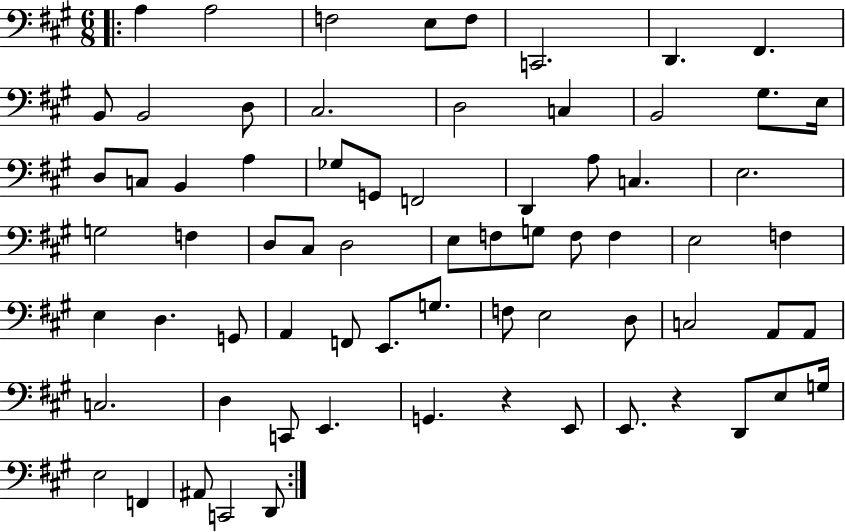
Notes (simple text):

A3/q A3/h F3/h E3/e F3/e C2/h. D2/q. F#2/q. B2/e B2/h D3/e C#3/h. D3/h C3/q B2/h G#3/e. E3/s D3/e C3/e B2/q A3/q Gb3/e G2/e F2/h D2/q A3/e C3/q. E3/h. G3/h F3/q D3/e C#3/e D3/h E3/e F3/e G3/e F3/e F3/q E3/h F3/q E3/q D3/q. G2/e A2/q F2/e E2/e. G3/e. F3/e E3/h D3/e C3/h A2/e A2/e C3/h. D3/q C2/e E2/q. G2/q. R/q E2/e E2/e. R/q D2/e E3/e G3/s E3/h F2/q A#2/e C2/h D2/e